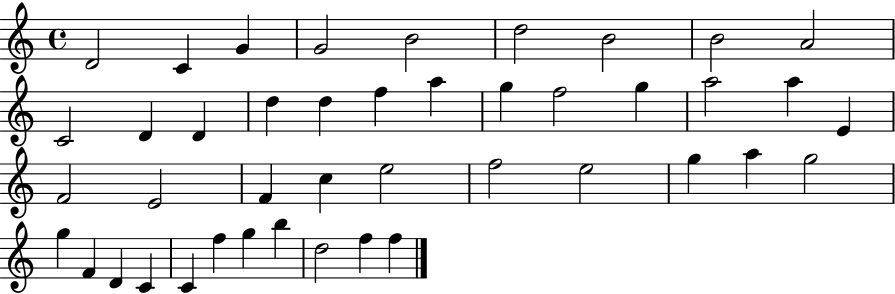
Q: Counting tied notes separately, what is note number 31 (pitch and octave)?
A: A5